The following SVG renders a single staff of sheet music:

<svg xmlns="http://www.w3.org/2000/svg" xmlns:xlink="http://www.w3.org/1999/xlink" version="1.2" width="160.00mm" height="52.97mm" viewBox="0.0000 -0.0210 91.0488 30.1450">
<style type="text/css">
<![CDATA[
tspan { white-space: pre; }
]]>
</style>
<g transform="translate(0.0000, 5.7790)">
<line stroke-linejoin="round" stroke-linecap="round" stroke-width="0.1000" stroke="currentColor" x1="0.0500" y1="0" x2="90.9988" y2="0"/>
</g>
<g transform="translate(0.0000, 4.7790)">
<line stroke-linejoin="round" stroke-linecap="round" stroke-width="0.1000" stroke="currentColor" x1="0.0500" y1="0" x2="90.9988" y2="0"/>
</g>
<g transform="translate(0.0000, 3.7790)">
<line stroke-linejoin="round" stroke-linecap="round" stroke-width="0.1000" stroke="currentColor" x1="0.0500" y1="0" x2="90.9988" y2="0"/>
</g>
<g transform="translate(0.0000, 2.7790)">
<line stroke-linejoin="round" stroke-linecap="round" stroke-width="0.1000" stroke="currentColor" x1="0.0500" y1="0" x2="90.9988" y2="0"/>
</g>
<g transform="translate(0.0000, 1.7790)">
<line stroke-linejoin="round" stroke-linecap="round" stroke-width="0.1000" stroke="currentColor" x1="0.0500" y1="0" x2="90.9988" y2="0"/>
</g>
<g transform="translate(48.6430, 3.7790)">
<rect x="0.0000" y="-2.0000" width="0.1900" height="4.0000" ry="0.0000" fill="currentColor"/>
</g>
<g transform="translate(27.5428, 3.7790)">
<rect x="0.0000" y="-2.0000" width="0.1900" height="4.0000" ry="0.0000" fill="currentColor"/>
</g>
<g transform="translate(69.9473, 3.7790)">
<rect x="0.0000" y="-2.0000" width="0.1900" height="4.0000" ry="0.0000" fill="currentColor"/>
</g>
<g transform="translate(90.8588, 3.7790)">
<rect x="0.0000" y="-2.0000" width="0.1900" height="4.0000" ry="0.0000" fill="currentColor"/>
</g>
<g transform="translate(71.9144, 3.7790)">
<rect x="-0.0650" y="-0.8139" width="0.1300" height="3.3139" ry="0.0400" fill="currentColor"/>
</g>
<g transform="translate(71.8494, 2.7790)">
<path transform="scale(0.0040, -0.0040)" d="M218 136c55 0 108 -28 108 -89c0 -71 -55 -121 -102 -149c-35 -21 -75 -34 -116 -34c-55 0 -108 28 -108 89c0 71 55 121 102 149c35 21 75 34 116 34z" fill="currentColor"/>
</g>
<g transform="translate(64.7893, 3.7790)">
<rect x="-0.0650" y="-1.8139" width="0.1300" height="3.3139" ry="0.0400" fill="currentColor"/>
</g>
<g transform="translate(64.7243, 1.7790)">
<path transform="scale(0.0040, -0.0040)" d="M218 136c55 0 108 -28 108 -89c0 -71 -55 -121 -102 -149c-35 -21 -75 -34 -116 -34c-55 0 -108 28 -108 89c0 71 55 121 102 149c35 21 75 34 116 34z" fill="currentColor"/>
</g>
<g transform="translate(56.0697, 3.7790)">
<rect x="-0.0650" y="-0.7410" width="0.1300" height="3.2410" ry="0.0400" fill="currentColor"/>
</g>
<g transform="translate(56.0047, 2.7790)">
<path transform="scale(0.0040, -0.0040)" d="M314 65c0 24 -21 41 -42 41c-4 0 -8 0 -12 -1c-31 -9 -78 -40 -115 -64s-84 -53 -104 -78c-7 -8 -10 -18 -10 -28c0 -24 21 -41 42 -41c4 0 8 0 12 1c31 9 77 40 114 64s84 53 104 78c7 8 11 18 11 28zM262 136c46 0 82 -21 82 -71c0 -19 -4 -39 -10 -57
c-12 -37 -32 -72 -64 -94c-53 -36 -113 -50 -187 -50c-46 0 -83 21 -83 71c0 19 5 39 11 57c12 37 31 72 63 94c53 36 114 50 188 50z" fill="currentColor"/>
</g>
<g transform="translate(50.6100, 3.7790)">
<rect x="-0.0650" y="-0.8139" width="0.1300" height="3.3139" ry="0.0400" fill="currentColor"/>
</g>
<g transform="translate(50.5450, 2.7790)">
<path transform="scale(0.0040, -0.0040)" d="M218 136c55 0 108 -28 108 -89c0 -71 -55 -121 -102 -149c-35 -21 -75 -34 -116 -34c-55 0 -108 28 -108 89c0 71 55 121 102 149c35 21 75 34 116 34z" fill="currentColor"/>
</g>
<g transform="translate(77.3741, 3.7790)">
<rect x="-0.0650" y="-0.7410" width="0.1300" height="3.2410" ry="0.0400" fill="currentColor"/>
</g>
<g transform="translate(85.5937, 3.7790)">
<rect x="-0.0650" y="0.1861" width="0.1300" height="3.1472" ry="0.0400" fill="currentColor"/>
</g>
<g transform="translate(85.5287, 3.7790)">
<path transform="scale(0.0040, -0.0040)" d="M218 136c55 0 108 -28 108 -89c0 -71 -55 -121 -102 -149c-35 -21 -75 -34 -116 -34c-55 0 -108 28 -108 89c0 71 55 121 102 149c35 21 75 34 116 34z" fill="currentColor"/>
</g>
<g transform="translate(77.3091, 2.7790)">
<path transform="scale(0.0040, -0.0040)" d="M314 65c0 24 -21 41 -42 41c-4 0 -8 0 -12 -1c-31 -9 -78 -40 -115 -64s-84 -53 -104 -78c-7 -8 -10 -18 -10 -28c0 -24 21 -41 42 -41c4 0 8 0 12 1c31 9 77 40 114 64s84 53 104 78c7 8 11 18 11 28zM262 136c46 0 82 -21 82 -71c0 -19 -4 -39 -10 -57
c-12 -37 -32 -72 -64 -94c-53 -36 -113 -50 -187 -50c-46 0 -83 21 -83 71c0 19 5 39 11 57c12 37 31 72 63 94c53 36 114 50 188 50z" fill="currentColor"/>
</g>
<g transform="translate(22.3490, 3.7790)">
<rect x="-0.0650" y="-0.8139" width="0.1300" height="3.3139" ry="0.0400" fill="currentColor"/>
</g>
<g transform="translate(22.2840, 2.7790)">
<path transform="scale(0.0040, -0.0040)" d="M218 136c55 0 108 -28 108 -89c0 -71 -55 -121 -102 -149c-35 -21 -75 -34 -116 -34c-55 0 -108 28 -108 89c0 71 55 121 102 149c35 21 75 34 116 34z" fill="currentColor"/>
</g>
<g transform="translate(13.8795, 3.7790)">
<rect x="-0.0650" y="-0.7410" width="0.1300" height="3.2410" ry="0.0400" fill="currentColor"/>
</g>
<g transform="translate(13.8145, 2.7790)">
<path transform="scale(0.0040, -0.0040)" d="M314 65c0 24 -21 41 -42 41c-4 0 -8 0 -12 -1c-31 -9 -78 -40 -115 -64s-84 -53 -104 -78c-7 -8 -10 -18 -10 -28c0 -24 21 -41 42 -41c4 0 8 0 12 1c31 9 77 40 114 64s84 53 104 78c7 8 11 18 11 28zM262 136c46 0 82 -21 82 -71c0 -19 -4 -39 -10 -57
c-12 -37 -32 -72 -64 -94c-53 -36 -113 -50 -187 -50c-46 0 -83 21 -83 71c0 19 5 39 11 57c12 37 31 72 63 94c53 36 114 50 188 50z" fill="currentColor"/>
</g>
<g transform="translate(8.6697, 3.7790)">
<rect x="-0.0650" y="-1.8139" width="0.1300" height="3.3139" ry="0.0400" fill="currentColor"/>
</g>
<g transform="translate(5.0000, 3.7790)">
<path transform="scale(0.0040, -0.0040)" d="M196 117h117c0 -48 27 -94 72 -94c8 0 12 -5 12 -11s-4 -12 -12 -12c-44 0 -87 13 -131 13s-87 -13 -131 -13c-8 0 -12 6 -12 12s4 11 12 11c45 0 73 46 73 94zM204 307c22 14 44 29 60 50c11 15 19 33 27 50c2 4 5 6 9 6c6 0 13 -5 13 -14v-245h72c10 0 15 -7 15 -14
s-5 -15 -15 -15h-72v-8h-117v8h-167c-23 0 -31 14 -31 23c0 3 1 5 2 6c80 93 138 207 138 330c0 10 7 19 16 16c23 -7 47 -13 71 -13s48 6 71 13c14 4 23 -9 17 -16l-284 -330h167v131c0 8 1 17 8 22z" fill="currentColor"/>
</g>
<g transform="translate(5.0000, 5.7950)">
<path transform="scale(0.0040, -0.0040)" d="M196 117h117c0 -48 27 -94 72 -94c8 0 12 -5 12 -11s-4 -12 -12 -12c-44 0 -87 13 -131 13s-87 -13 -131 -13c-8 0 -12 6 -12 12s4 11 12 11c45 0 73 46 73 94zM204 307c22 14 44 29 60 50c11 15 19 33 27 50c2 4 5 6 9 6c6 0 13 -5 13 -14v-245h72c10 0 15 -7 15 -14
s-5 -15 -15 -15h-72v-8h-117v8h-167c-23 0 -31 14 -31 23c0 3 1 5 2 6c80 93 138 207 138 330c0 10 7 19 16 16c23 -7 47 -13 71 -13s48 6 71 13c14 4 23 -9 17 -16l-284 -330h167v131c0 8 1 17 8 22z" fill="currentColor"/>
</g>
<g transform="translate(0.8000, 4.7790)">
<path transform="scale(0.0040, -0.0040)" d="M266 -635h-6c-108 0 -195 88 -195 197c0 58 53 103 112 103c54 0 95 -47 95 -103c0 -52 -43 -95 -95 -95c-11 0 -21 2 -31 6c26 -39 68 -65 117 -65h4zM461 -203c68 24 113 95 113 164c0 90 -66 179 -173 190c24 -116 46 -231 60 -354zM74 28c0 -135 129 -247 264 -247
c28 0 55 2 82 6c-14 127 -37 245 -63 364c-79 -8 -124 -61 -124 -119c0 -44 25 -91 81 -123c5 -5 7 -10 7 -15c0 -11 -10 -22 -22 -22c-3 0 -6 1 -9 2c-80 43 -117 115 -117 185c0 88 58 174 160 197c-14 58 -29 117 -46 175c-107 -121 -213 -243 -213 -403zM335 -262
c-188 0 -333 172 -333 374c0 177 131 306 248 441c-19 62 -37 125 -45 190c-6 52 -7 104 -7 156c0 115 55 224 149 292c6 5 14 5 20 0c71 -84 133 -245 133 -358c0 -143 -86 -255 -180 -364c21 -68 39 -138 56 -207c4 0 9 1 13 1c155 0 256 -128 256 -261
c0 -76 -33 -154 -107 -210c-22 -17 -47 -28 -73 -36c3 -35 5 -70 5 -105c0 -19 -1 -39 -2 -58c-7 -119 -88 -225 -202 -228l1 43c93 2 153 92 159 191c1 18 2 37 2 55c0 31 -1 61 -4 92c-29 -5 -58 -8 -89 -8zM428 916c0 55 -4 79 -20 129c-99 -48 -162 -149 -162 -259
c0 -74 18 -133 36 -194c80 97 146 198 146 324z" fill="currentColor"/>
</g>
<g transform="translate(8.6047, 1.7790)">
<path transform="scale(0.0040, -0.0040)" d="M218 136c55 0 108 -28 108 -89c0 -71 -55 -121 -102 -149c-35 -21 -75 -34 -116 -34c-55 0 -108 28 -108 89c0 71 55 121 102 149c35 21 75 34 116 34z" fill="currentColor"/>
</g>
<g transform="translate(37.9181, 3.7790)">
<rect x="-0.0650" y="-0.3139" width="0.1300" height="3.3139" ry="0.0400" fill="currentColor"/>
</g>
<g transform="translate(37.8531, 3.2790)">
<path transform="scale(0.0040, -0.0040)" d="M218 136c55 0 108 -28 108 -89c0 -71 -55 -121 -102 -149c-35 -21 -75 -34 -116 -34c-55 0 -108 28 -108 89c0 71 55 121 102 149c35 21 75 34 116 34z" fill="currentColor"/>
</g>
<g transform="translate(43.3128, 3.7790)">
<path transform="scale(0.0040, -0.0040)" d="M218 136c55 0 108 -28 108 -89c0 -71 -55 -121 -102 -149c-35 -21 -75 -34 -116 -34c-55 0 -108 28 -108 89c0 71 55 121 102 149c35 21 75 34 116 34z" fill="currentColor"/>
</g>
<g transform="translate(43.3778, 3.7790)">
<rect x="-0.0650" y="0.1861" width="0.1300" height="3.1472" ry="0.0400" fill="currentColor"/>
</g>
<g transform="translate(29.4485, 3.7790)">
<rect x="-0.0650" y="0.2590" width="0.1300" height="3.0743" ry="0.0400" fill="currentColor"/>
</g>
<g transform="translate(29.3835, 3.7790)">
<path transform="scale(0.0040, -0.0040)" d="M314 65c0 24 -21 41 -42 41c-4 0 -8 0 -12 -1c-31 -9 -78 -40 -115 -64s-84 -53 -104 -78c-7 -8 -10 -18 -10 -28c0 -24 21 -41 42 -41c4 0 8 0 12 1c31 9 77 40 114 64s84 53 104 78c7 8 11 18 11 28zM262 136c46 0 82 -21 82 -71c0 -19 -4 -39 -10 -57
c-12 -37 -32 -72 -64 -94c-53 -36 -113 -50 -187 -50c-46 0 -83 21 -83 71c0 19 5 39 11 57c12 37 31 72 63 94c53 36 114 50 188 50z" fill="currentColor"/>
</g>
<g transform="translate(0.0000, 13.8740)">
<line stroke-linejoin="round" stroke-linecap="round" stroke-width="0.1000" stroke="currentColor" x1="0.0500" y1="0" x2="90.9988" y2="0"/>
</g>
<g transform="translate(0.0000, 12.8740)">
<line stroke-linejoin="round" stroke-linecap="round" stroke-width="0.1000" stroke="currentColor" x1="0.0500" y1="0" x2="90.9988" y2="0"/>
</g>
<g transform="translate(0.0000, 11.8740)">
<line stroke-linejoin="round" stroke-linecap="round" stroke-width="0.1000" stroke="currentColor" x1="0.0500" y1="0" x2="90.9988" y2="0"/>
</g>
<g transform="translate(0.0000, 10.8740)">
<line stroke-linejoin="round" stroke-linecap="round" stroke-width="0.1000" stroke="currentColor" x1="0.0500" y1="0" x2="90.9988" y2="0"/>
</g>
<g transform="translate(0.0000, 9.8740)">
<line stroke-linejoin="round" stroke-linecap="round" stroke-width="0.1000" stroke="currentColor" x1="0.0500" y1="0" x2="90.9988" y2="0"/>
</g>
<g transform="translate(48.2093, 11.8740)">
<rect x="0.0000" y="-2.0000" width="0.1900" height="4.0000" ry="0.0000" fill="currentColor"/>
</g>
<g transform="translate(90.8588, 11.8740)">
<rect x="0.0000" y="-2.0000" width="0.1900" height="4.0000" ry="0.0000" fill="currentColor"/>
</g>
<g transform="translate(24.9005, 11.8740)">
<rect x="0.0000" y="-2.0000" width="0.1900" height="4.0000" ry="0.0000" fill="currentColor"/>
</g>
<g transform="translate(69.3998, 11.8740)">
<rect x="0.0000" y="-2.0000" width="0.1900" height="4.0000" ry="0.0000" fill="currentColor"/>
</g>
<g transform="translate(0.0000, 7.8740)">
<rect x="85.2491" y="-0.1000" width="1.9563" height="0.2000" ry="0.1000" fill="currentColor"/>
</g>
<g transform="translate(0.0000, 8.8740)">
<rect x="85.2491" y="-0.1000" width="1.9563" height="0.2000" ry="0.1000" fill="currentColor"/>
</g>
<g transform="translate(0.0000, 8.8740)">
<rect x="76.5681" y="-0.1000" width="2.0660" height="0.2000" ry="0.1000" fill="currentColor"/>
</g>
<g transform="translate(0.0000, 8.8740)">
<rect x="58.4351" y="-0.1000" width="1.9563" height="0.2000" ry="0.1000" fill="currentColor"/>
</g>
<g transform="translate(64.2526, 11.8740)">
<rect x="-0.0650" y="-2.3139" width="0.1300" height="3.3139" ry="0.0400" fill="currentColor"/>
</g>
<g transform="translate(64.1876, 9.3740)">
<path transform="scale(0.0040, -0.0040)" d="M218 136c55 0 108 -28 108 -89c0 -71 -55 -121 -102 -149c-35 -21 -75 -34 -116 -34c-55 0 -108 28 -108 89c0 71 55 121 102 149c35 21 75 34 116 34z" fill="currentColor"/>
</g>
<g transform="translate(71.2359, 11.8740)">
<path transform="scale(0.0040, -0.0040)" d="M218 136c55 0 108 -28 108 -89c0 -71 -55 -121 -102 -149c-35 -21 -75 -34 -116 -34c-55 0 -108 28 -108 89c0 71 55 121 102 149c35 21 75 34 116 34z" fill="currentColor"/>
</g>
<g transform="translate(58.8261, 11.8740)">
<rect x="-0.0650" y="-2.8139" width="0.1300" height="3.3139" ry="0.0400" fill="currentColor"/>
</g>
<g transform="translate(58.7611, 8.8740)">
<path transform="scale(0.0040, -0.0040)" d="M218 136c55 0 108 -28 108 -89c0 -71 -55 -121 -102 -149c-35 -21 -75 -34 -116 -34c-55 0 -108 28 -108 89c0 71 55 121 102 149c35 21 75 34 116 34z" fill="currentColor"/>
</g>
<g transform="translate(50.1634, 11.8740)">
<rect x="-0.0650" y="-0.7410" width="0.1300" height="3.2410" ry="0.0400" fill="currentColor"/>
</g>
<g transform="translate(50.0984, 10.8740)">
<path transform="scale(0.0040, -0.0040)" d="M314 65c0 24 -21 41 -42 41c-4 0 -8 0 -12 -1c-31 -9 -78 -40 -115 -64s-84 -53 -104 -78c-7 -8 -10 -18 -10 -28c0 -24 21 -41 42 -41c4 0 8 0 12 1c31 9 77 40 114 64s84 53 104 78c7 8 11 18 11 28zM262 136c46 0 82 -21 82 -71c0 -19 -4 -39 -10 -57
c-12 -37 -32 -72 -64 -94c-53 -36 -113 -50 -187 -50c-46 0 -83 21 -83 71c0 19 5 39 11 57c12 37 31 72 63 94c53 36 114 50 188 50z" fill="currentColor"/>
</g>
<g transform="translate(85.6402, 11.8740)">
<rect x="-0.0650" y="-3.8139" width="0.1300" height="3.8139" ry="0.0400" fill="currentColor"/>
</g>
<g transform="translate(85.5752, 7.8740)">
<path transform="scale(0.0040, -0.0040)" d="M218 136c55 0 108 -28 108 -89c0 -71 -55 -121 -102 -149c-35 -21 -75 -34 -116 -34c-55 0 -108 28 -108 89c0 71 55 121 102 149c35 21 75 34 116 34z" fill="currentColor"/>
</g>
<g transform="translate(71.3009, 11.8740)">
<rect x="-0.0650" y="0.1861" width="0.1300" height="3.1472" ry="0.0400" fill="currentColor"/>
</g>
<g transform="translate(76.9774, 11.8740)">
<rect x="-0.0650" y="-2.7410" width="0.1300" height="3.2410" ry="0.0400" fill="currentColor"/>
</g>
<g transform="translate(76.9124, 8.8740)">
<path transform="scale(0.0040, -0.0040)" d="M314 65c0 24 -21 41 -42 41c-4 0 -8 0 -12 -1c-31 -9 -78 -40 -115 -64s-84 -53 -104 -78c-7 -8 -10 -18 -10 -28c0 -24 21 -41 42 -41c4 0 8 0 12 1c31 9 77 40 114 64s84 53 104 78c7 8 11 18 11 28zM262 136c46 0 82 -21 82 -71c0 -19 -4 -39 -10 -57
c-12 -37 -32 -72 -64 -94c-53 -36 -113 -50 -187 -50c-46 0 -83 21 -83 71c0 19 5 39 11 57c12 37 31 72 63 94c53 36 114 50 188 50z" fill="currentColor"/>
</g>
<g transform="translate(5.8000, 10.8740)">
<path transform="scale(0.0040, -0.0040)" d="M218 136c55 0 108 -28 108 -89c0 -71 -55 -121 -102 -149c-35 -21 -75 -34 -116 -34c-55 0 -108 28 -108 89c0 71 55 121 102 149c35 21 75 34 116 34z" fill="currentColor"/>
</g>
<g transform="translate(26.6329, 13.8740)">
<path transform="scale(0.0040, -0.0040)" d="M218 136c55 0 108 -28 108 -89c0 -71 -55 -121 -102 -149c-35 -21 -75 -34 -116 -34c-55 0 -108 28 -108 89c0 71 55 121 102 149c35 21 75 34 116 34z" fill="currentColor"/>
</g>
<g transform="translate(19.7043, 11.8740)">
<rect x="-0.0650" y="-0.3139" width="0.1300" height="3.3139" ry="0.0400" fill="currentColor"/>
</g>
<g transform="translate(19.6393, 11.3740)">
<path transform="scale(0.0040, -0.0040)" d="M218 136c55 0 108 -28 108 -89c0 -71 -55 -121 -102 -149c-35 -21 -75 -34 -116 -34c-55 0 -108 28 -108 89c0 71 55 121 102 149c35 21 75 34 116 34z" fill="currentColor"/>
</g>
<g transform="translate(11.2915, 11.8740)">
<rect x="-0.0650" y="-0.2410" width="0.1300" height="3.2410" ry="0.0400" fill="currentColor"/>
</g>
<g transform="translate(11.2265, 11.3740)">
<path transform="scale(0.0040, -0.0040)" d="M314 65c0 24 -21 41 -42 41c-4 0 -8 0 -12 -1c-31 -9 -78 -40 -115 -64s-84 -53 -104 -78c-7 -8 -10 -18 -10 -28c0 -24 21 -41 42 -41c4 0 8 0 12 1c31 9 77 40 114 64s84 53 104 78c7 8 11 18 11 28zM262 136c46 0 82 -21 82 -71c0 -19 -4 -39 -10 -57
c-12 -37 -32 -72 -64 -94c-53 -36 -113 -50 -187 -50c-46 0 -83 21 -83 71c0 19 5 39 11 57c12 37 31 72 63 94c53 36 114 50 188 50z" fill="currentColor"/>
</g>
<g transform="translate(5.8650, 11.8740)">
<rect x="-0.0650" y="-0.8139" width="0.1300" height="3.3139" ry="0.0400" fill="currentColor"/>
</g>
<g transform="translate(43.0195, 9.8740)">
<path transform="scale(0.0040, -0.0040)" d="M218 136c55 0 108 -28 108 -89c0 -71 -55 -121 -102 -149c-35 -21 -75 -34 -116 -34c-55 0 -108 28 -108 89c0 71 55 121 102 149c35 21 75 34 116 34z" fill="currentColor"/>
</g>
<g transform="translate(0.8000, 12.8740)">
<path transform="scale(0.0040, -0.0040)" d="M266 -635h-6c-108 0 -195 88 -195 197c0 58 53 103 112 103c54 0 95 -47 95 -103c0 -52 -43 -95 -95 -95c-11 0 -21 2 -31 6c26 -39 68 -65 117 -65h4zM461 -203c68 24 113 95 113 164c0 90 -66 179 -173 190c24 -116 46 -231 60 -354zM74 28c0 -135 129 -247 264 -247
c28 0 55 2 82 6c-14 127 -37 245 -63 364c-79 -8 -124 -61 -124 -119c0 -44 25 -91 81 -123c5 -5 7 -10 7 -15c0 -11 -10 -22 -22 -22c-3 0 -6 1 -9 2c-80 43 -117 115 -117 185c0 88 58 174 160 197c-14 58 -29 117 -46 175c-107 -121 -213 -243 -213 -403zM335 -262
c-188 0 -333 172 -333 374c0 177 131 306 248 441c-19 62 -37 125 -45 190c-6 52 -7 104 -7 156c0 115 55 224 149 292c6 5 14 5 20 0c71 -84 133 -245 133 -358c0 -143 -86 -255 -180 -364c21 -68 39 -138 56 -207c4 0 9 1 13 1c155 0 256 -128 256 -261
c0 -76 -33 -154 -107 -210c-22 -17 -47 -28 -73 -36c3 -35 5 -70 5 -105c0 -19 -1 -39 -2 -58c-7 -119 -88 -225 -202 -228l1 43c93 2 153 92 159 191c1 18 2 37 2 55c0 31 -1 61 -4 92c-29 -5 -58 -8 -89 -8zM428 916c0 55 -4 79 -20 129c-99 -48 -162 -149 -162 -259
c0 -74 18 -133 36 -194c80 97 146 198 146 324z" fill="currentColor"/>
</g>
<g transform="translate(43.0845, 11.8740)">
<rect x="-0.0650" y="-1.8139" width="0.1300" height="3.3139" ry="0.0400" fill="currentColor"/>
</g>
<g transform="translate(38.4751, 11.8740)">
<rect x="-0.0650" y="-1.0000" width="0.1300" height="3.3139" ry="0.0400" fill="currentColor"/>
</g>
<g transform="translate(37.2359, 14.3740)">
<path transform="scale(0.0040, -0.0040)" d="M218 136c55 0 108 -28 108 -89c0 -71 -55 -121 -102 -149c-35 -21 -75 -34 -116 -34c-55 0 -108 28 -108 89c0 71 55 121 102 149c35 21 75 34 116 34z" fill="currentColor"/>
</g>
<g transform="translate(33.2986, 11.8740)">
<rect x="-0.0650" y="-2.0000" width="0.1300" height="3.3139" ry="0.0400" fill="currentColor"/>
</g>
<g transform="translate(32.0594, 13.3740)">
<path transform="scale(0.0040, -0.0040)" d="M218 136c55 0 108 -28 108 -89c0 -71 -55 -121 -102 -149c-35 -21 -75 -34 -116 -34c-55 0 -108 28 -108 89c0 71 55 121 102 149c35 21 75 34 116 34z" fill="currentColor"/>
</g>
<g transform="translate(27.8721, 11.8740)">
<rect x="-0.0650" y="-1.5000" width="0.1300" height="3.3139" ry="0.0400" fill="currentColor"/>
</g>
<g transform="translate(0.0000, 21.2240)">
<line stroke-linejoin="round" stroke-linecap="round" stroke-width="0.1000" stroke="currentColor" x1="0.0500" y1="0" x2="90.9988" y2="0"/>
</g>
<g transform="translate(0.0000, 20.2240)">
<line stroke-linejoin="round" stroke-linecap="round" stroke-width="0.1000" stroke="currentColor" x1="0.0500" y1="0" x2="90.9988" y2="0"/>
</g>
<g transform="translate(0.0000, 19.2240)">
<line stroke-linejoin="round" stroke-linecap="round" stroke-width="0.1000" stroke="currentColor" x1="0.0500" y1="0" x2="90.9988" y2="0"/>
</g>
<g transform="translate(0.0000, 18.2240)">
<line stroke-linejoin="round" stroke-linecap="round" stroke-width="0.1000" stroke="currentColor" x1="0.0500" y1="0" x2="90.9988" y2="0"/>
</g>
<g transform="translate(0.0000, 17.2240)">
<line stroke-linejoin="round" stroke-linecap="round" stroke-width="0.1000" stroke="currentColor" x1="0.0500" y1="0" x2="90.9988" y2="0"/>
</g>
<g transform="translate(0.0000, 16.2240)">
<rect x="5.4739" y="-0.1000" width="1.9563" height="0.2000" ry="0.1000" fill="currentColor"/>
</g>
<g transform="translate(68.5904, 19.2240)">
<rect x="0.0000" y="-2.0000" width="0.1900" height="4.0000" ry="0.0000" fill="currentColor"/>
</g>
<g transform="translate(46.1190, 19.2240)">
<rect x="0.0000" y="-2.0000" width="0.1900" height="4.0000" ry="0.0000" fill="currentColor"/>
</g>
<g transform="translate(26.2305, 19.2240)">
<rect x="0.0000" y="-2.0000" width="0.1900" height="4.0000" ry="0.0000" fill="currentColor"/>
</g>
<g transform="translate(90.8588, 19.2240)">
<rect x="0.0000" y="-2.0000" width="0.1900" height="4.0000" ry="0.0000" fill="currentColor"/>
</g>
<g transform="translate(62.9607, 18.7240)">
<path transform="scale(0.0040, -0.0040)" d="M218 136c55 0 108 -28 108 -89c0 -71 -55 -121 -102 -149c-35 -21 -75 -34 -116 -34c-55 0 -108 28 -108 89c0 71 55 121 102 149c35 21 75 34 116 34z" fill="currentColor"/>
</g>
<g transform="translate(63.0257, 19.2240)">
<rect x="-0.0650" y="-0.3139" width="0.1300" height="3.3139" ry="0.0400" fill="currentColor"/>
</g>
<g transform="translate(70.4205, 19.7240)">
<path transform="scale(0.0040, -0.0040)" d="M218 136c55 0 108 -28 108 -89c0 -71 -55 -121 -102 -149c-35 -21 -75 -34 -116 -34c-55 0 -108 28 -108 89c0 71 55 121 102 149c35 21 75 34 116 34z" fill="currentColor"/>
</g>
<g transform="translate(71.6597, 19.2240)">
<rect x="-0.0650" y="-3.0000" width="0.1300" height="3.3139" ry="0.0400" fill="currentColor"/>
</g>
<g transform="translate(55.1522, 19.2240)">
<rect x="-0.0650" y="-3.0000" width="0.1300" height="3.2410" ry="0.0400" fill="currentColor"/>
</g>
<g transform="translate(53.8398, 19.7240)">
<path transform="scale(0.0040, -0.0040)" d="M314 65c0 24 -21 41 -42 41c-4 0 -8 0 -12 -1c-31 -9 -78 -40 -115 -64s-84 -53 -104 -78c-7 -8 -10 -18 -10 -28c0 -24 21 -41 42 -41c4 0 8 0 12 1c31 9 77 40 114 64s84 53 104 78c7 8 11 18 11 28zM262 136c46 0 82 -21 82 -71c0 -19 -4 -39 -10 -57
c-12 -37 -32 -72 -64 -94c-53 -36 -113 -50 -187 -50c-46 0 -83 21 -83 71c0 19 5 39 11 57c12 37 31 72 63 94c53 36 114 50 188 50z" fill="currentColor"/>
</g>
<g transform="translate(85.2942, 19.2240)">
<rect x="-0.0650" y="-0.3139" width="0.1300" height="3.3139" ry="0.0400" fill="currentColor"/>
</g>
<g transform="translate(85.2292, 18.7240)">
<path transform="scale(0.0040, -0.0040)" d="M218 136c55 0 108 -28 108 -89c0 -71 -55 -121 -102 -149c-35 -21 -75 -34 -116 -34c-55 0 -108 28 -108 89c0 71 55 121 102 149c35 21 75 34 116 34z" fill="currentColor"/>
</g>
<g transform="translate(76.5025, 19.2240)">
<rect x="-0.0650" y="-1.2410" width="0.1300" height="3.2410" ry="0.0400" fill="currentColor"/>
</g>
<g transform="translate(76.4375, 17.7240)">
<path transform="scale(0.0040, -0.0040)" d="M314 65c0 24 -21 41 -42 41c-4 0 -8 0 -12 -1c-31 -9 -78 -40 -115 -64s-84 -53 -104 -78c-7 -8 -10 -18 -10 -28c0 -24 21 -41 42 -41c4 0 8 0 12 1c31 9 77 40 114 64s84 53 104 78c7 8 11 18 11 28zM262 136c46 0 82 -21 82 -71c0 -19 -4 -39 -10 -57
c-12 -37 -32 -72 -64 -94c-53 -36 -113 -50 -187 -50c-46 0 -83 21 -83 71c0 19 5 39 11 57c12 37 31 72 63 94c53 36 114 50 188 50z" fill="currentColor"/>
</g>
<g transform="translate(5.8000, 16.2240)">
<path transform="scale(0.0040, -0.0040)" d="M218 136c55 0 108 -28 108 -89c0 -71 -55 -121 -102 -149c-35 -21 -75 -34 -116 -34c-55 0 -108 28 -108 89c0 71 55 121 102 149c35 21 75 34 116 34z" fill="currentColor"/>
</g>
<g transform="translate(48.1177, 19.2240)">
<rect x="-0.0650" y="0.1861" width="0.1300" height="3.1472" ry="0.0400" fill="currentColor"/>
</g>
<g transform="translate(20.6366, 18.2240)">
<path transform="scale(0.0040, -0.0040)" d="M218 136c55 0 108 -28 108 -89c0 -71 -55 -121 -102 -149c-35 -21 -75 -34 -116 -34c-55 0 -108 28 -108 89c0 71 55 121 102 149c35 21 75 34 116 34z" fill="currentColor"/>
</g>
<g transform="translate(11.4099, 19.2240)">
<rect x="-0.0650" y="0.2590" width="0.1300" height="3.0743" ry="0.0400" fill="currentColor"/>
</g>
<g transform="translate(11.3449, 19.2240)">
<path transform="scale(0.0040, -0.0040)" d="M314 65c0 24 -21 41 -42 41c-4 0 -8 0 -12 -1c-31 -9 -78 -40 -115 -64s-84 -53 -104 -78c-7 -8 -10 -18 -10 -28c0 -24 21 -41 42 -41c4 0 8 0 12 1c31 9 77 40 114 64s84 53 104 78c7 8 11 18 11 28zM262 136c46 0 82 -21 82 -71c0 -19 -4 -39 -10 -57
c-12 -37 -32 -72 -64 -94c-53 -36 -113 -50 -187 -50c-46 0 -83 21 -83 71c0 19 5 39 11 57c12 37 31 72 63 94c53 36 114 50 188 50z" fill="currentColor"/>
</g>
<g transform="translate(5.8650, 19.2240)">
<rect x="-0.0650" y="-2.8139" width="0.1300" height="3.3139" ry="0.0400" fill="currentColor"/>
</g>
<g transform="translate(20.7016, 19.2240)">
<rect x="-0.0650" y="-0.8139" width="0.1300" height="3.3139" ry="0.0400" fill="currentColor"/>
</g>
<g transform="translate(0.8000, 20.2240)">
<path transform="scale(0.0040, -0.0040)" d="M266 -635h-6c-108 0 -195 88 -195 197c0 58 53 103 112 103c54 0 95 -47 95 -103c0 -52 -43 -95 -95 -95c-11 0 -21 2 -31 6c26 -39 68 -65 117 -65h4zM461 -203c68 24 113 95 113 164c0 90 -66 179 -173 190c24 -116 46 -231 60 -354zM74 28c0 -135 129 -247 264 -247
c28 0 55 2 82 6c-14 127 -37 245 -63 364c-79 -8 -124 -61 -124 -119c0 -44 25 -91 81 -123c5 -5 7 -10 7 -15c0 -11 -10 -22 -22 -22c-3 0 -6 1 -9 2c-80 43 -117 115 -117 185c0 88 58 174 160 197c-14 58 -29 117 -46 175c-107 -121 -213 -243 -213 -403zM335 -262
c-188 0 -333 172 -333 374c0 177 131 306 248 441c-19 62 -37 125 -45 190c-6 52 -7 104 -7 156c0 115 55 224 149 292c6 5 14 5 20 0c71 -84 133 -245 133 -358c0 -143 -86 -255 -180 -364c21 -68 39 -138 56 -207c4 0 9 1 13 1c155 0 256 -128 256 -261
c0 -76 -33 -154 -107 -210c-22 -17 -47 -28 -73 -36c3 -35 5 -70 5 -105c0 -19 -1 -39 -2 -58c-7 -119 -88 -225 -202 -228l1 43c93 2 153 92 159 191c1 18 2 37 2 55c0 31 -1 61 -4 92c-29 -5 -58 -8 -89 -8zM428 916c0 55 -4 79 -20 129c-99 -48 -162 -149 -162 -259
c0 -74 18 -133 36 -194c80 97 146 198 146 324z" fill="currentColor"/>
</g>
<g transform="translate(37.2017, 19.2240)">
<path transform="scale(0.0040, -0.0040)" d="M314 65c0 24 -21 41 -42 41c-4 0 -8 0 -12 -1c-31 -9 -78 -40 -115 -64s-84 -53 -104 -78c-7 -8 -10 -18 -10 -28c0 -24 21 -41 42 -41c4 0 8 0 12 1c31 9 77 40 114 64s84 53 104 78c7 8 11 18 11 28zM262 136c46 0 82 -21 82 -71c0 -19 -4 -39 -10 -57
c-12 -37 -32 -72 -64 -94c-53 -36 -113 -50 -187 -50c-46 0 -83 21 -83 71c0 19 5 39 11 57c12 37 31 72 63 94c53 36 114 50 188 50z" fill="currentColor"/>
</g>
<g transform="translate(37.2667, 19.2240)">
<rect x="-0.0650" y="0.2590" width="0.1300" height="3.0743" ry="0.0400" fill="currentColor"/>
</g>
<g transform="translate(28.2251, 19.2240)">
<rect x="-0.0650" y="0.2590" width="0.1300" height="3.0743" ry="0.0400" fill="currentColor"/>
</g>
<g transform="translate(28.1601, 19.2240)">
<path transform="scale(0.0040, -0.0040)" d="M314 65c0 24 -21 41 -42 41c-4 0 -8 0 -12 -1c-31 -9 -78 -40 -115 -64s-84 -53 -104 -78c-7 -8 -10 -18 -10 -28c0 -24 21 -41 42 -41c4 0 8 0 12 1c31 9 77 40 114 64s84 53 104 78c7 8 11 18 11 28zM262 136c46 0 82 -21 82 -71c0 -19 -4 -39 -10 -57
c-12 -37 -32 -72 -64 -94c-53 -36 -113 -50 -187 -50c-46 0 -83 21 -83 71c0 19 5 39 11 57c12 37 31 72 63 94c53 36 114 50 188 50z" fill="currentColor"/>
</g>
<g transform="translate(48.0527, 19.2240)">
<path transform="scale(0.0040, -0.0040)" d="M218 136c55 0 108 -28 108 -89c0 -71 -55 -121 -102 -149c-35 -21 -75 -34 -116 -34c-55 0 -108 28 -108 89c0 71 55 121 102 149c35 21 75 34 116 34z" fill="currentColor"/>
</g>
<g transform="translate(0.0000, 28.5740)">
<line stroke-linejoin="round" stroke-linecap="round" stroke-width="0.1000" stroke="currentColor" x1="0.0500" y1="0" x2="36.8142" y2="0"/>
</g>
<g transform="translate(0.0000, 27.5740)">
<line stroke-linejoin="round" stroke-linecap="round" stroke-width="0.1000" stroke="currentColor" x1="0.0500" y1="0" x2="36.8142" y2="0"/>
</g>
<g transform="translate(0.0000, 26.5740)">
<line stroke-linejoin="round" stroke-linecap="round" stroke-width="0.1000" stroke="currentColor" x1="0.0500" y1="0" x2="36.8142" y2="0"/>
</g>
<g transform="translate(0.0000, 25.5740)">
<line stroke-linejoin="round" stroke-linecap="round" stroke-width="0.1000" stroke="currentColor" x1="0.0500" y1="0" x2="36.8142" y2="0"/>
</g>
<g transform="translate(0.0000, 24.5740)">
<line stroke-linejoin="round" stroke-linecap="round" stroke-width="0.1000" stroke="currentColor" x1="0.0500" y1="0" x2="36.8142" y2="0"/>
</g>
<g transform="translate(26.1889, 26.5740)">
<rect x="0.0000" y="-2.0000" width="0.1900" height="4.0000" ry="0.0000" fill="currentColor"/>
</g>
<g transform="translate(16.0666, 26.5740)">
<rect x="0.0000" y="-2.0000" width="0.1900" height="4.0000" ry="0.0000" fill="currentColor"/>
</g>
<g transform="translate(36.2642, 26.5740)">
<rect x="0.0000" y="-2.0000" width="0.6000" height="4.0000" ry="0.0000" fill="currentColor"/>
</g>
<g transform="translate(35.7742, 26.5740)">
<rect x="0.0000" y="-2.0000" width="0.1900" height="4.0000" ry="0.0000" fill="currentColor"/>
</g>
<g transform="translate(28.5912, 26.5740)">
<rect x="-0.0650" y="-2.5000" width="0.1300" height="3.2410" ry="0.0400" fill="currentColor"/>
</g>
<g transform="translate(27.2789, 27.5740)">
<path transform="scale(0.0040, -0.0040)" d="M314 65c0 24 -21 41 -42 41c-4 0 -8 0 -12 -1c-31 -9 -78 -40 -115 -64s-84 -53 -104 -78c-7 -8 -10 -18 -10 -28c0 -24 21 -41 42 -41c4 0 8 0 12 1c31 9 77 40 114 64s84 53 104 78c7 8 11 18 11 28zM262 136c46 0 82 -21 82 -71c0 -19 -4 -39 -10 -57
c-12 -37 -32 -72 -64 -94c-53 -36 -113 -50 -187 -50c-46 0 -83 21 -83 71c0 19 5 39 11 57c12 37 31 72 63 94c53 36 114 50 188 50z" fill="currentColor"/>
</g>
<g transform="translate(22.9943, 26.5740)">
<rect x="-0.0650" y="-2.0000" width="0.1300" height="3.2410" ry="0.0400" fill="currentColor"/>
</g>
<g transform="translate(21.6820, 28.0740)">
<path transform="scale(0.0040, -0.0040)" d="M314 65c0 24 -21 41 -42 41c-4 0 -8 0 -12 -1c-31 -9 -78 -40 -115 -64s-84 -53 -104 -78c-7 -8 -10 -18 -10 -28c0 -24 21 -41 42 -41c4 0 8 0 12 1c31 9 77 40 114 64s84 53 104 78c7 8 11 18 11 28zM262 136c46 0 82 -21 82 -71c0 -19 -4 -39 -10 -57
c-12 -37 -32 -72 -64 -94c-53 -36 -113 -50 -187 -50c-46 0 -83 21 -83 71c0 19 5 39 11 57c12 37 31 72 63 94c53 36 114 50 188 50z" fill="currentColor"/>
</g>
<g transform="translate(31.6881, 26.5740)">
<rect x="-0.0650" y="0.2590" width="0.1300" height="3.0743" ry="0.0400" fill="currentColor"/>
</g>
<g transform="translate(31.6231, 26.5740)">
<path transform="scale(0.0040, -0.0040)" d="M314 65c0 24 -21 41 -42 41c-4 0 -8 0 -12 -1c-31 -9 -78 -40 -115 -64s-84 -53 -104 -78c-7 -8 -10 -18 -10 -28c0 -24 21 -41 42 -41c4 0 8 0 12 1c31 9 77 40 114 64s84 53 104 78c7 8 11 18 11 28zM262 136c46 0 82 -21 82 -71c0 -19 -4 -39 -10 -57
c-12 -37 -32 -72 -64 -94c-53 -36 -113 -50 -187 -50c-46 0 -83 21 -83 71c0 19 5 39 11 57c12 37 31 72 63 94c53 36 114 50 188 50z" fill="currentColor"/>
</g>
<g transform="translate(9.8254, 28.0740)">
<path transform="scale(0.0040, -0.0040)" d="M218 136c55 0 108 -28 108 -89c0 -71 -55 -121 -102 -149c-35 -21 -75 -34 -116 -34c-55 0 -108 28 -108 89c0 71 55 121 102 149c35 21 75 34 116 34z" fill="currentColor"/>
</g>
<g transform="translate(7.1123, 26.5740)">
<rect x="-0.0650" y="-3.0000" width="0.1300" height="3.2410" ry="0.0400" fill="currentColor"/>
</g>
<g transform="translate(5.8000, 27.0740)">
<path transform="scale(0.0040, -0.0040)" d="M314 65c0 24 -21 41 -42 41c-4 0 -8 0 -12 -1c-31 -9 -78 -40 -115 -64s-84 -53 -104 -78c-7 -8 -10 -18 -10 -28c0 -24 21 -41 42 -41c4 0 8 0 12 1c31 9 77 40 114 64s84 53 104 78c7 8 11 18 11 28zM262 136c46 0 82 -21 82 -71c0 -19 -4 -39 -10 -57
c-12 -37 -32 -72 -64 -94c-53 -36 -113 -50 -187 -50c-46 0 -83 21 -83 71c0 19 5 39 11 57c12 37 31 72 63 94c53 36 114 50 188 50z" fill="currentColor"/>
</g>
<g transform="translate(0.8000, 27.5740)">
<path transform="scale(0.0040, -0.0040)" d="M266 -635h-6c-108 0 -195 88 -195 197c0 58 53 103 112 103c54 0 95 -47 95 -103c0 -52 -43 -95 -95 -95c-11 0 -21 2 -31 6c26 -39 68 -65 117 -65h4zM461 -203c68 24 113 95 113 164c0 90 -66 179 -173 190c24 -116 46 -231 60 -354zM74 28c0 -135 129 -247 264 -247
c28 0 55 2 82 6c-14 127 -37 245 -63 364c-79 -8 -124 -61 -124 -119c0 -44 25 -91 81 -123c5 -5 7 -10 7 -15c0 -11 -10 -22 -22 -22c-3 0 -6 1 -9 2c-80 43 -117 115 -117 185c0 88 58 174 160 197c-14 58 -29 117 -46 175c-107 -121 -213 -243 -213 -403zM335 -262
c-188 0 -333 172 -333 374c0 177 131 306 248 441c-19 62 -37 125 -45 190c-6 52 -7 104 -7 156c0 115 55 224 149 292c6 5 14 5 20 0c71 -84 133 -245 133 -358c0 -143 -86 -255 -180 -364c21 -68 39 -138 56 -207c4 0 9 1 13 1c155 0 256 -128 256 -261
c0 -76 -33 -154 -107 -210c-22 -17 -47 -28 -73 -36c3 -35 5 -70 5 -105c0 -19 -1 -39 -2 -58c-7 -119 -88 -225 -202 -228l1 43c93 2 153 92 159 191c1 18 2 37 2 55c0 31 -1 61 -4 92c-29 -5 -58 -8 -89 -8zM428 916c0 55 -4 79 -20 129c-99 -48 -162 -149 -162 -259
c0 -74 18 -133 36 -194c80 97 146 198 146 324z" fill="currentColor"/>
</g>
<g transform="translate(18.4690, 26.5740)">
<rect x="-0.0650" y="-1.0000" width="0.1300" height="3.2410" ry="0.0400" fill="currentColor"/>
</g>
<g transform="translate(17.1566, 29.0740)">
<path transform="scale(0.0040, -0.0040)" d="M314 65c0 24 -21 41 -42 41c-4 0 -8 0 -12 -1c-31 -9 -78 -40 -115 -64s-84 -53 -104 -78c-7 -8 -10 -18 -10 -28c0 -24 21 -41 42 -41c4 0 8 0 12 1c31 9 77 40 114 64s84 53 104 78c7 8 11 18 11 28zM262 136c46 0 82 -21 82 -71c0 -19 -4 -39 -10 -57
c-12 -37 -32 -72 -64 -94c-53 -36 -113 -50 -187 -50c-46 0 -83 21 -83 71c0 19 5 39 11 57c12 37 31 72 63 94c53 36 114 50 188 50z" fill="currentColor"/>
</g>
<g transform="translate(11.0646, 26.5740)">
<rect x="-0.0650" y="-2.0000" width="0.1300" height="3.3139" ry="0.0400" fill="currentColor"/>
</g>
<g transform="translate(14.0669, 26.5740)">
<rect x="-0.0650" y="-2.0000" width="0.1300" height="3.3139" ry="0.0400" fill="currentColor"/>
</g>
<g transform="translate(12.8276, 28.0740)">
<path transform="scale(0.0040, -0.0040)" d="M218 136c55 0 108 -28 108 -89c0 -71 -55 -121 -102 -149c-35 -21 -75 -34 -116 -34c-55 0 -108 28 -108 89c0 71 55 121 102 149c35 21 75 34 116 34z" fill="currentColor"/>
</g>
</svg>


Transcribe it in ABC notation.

X:1
T:
M:4/4
L:1/8
K:C
f2 d4 d2 | B4 c2 B2 | d2 d4 f2 | d2 d4 B2 |
d2 c4 c2 | E2 F2 D2 f2 | d4 a2 g2 | B2 a4 c'2 |
a2 B4 d2 | B4 B4 | B2 A4 c2 | A2 e4 c2 |
A4 F2 F2 | D4 F4 | G4 B4 |]